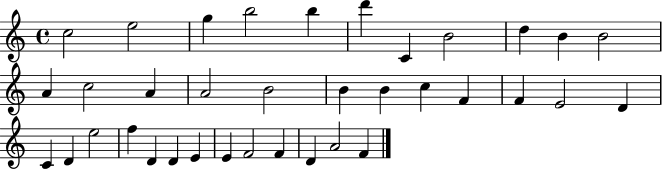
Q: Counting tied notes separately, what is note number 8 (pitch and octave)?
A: B4